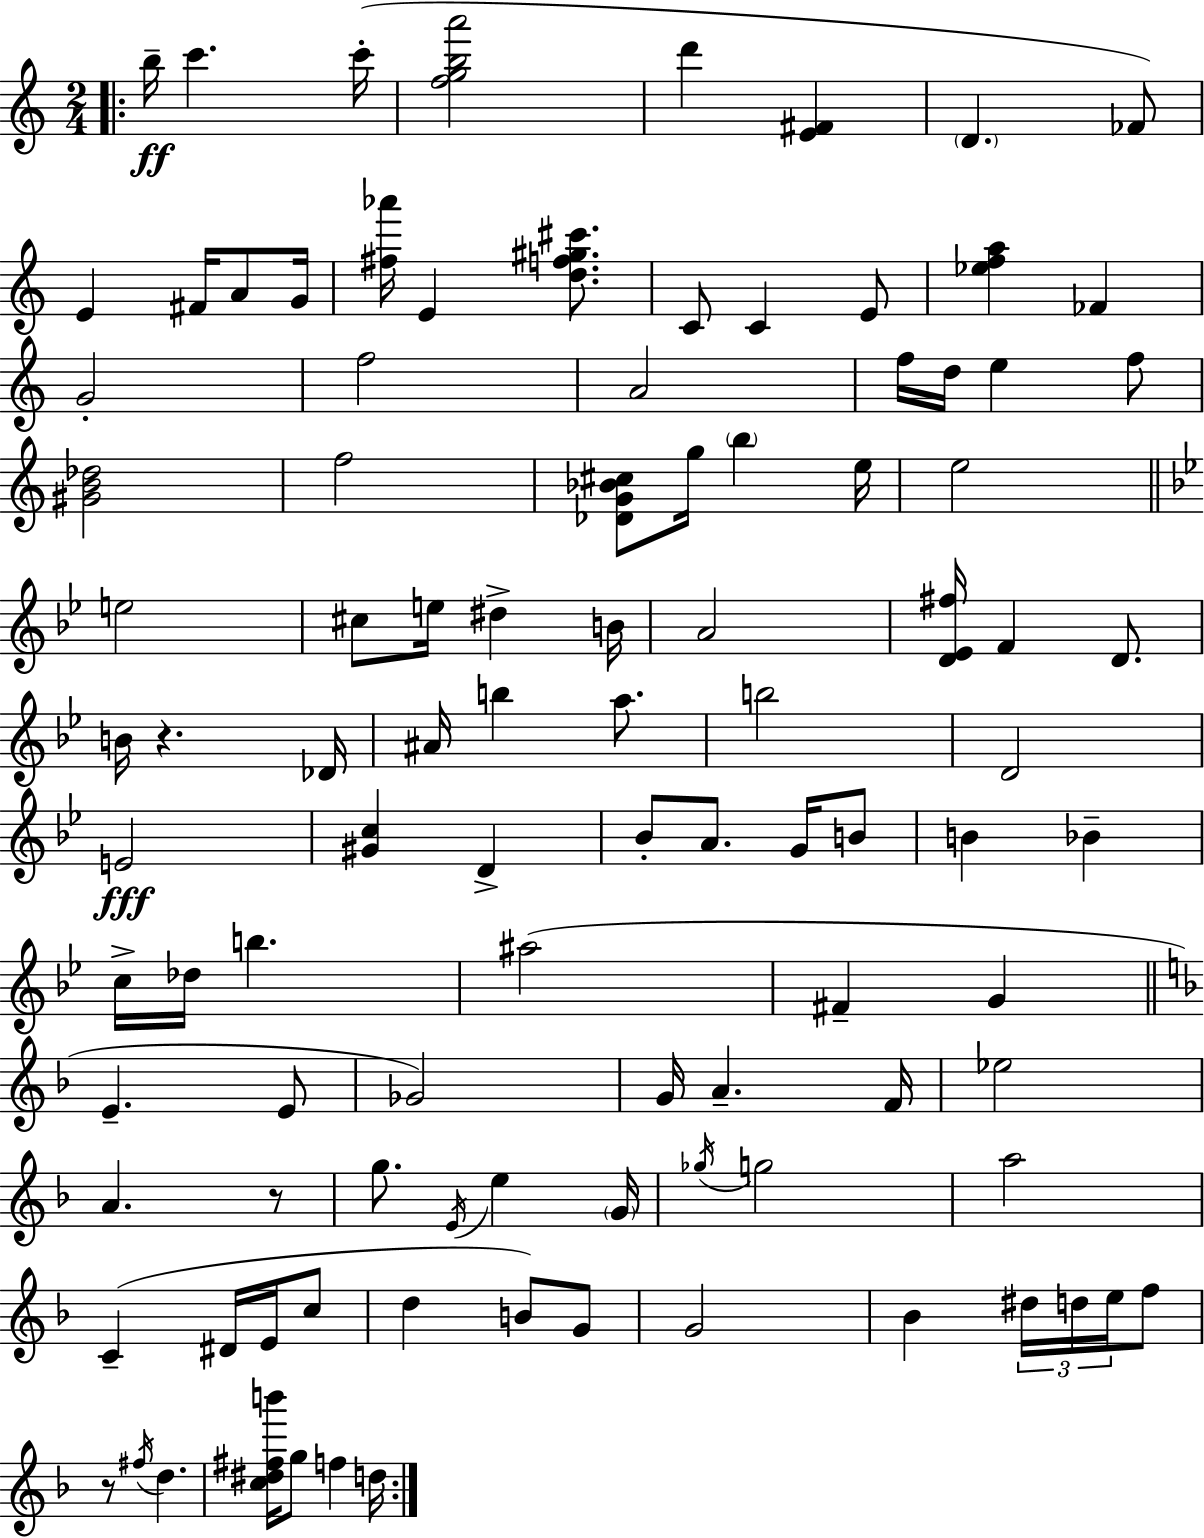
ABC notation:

X:1
T:
M:2/4
L:1/8
K:Am
|: !ff!!tenuto!b/2 c'3 (.c'/2 | [fgba']4 | d'2 [E^F]2 | D3 _F) |
E2 ^F/2 A G/2 | [^f_a']/2 E2 [d=f^g^c']3/2 | C C2 E | [_efa]2 _F2 |
.G4 | f4 | A4 | f/2 d/2 e2 f |
[^GB_d]4 | f4 | [_DG_B^c] g/2 =b2 e/2 | e4 ||
K:Bb
=e4 | ^c =e/2 !accent!^d2 =B/2 | A4 | [DE^f]/2 =F2 D3/2 |
=B/2 z3 _D/2 | ^A/2 =b2 =a3/2 | =b4 | D4 |
!fff!=E4 | [^Gc]2 !accent!D2 | .B A3/2 G/2 =B | =B2 !tenuto!_B2 |
!accent!c/2 _d/2 =b3 | (^a4 | !tenuto!^F2 G2 ||
K:F
!tenuto!E3 E | _G4) | G/2 !tenuto!A3 F/2 | _e4 |
A3 z | g3/2 {/E/2} e2 G/2 | {/_g/2} =g4 | a4 |
(!tenuto!C2 ^D/2 E/2 c | d2 =B) G | G4 | B2 (3^d/2 =d/2 e/2 f |
z {/^f/2} d3 | [c^d^f=b']/2 g =f2 =d/2 :|